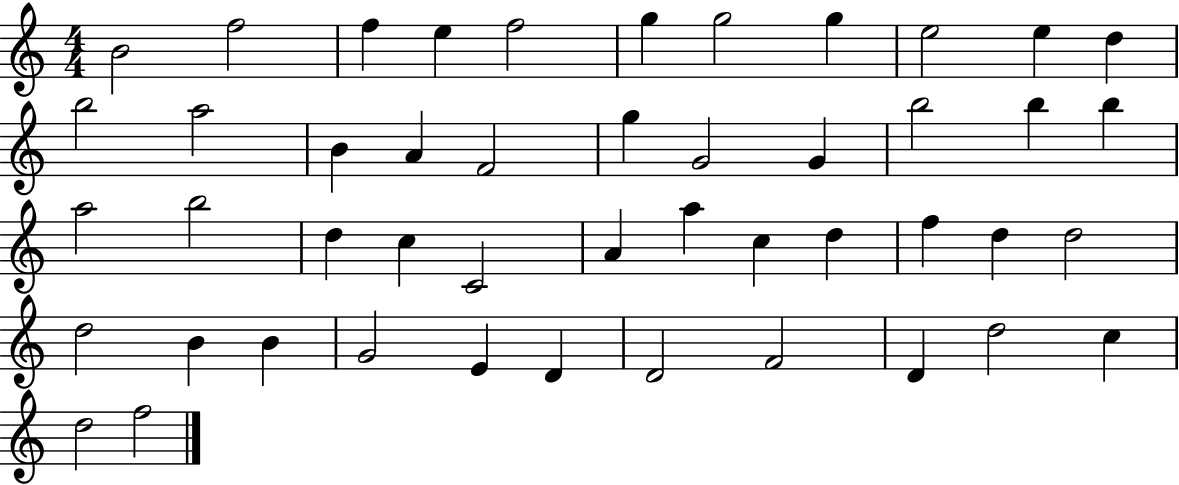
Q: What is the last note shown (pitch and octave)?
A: F5